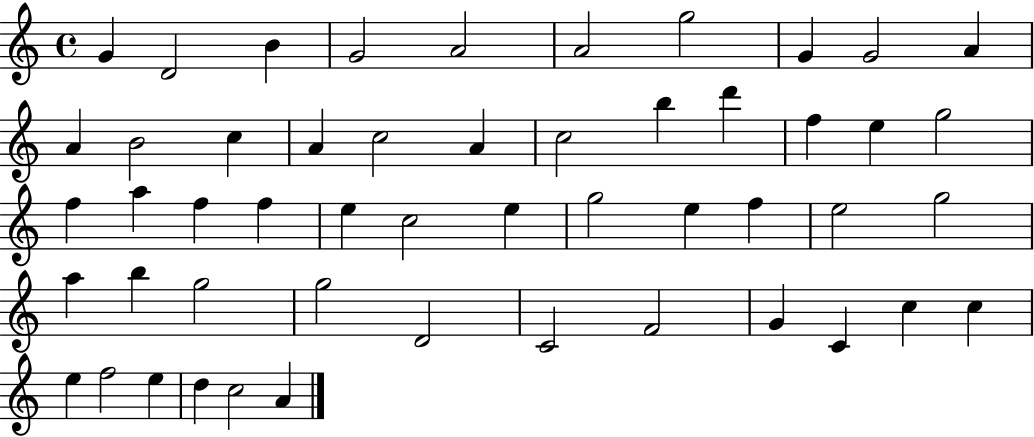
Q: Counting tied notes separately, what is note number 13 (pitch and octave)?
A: C5